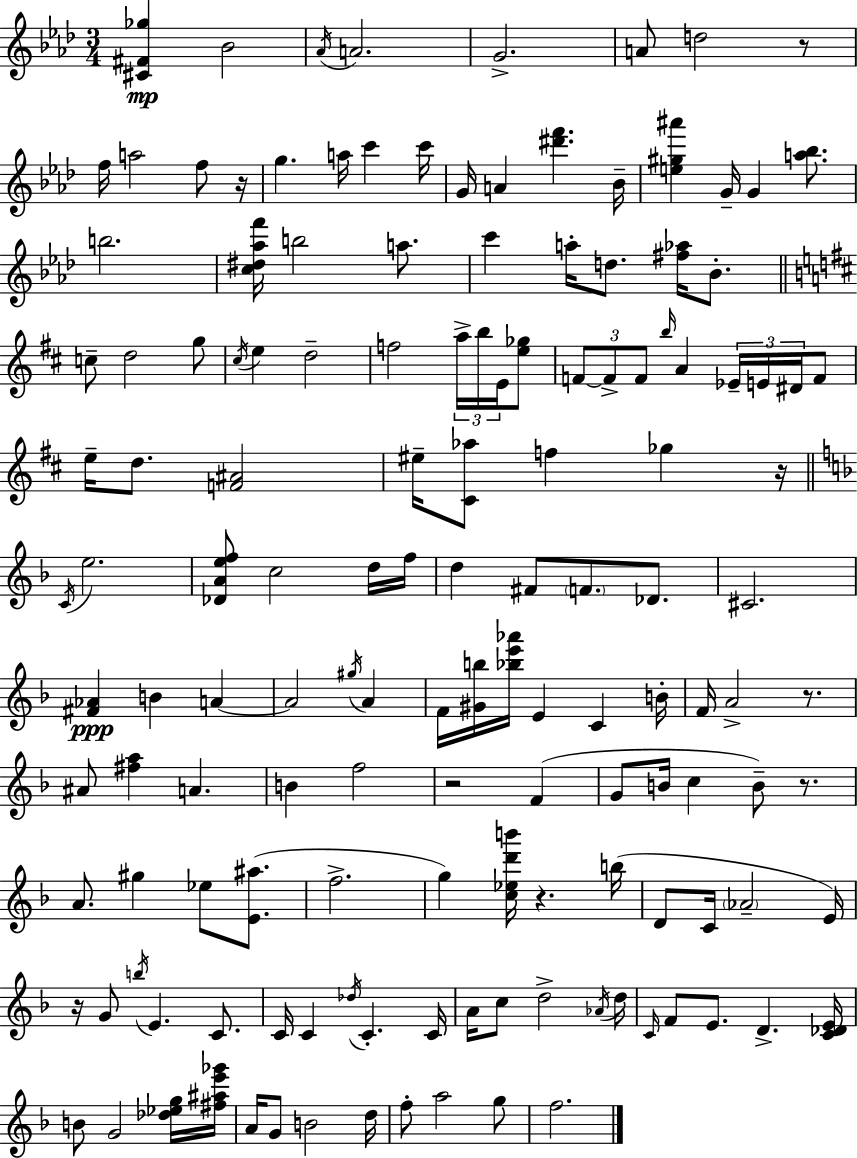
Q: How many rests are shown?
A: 8